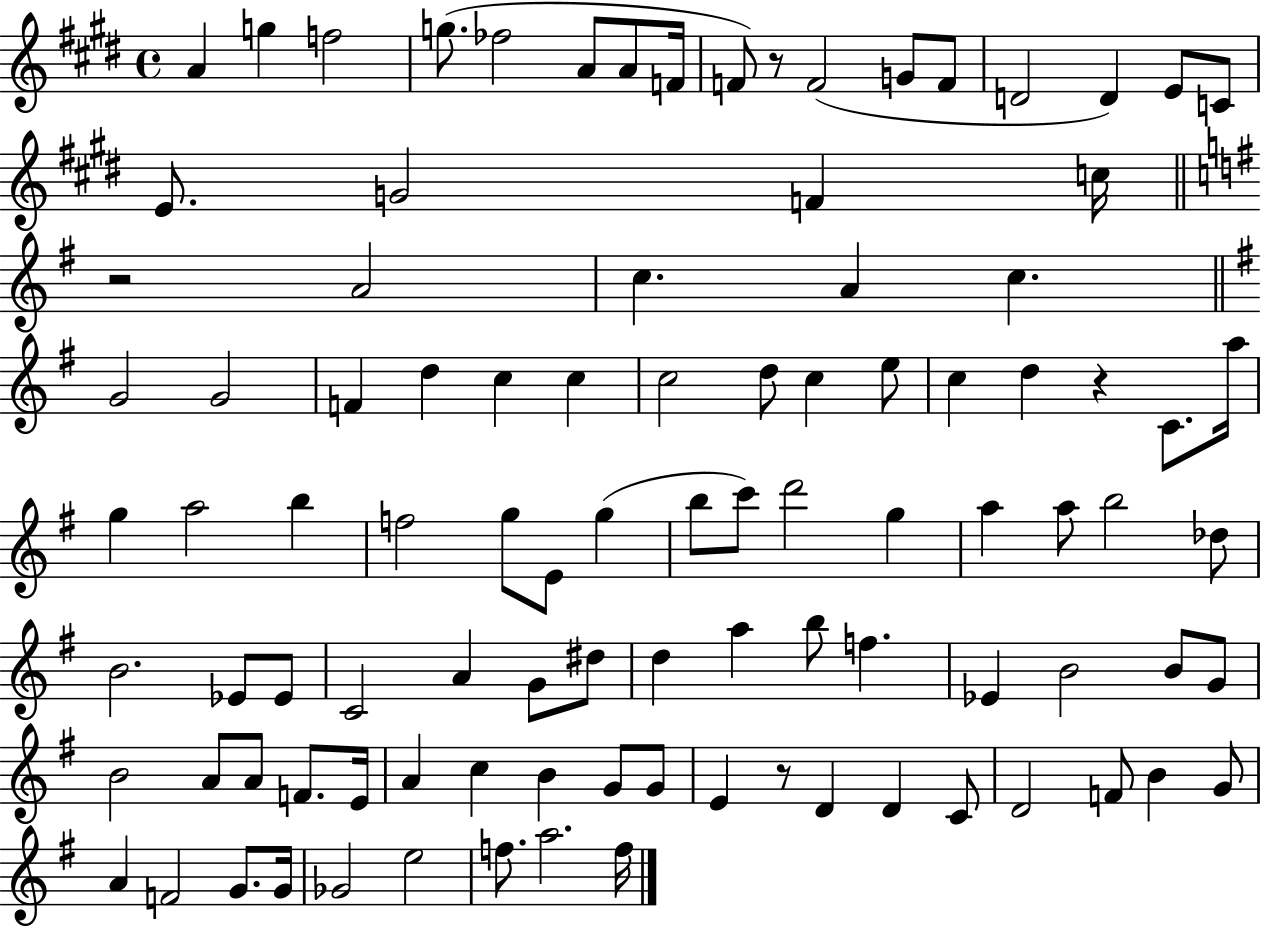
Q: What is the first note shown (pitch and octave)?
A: A4